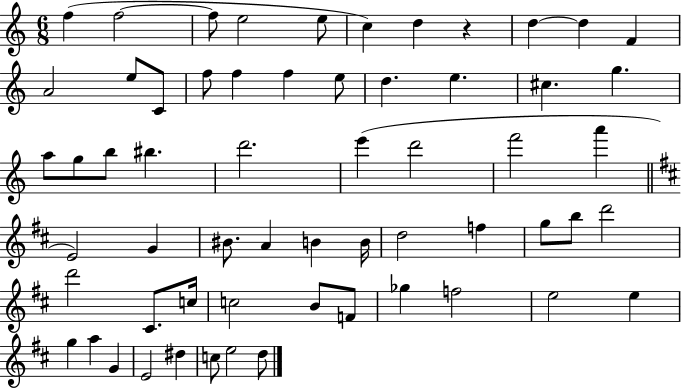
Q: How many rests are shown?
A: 1